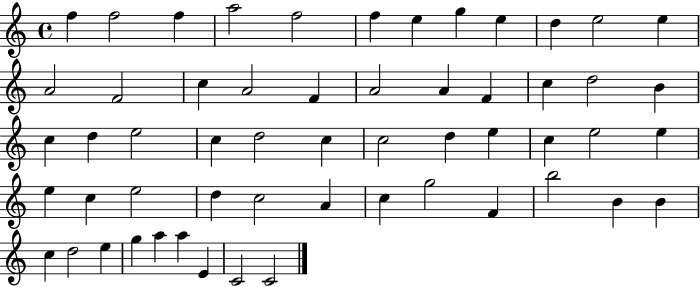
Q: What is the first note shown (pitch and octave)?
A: F5